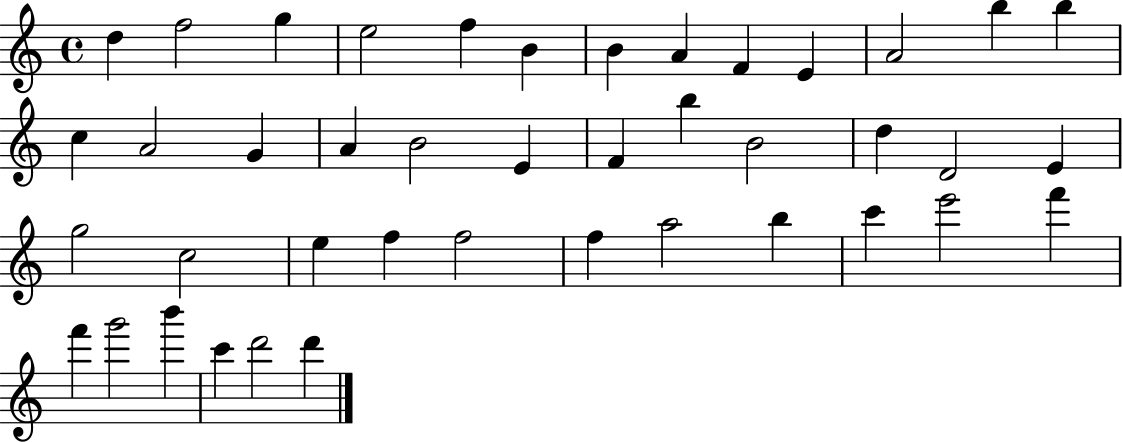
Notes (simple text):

D5/q F5/h G5/q E5/h F5/q B4/q B4/q A4/q F4/q E4/q A4/h B5/q B5/q C5/q A4/h G4/q A4/q B4/h E4/q F4/q B5/q B4/h D5/q D4/h E4/q G5/h C5/h E5/q F5/q F5/h F5/q A5/h B5/q C6/q E6/h F6/q F6/q G6/h B6/q C6/q D6/h D6/q